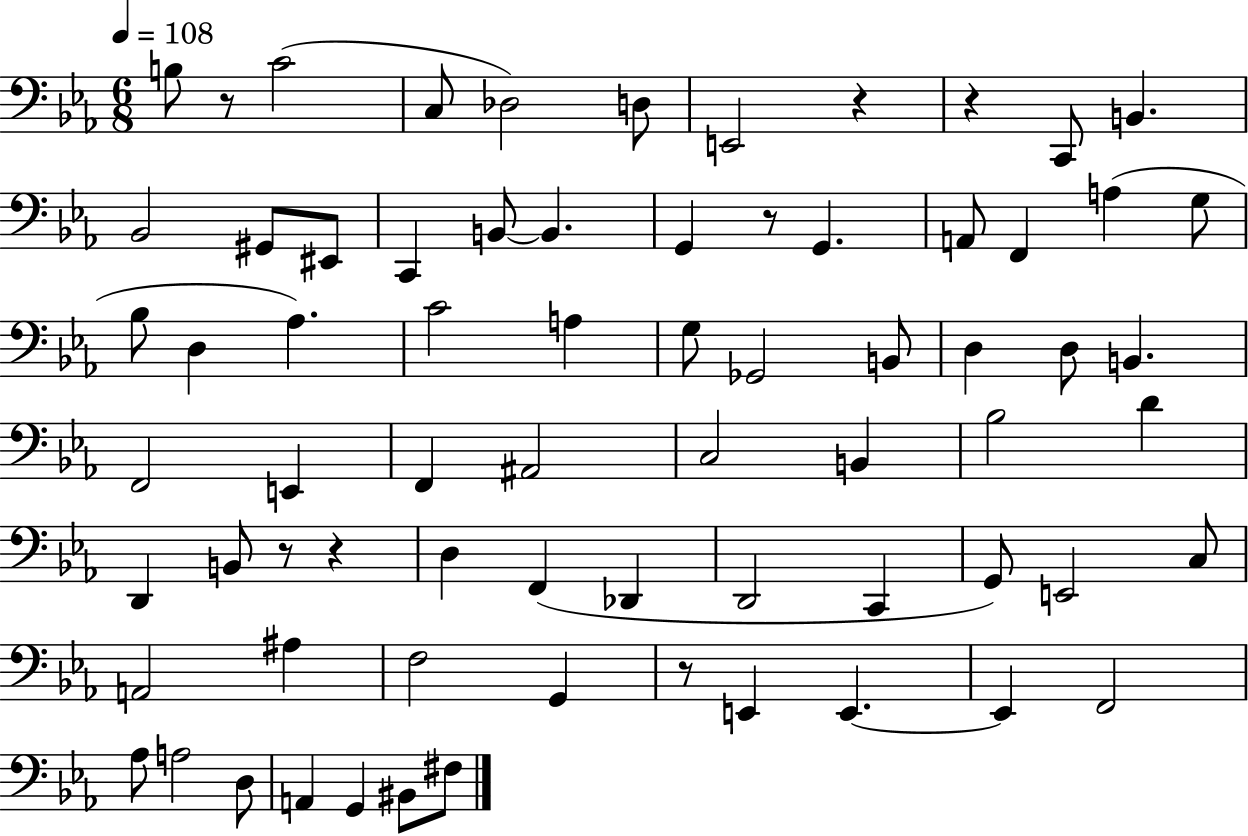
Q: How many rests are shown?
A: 7